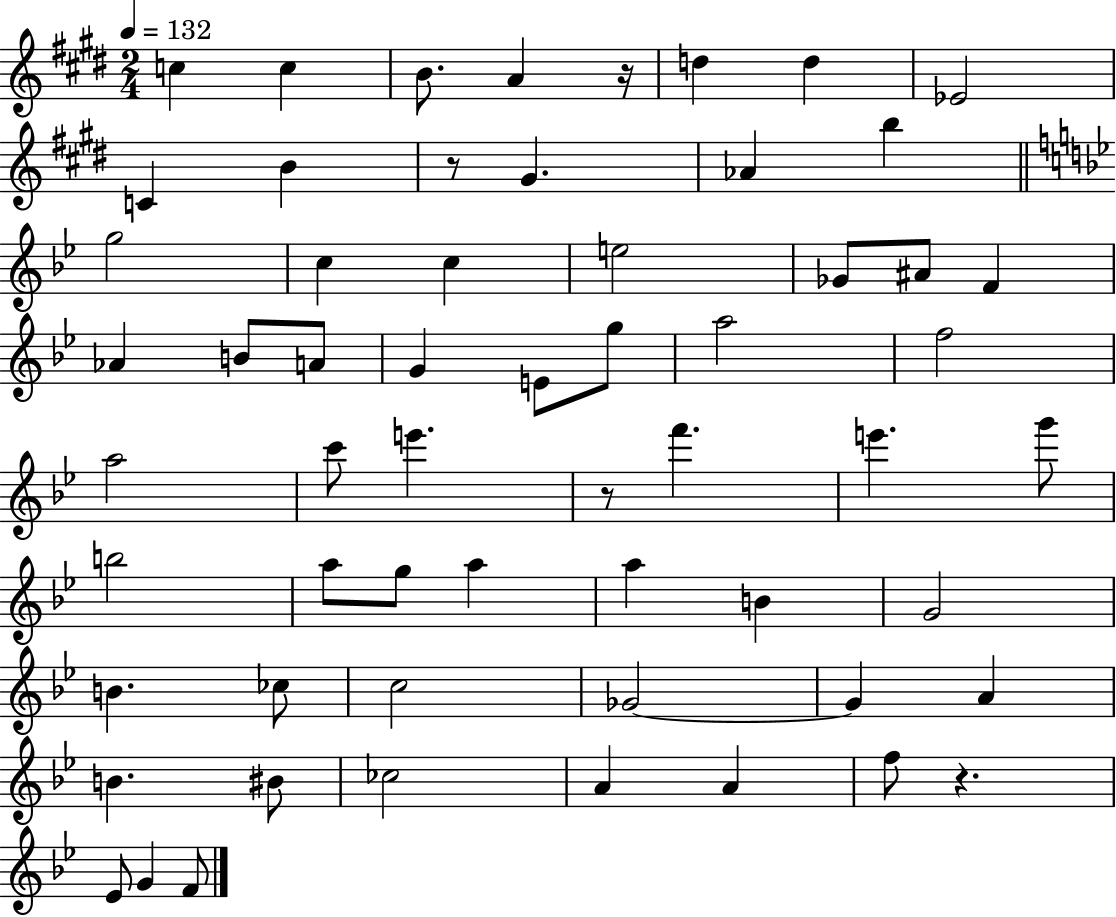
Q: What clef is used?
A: treble